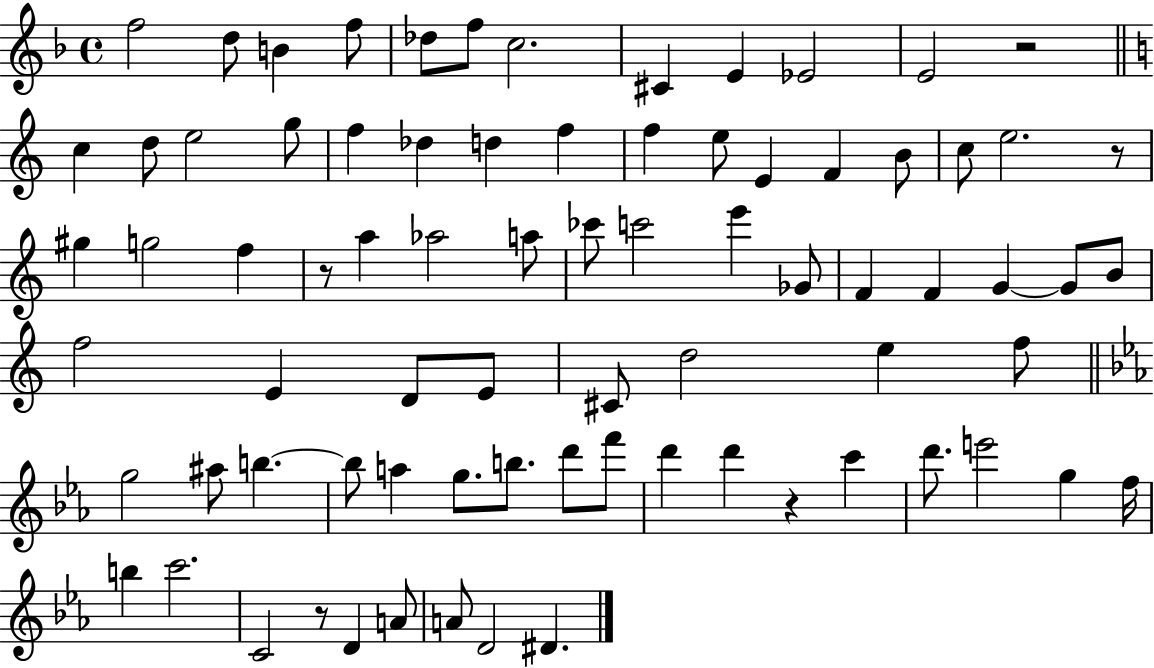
{
  \clef treble
  \time 4/4
  \defaultTimeSignature
  \key f \major
  f''2 d''8 b'4 f''8 | des''8 f''8 c''2. | cis'4 e'4 ees'2 | e'2 r2 | \break \bar "||" \break \key c \major c''4 d''8 e''2 g''8 | f''4 des''4 d''4 f''4 | f''4 e''8 e'4 f'4 b'8 | c''8 e''2. r8 | \break gis''4 g''2 f''4 | r8 a''4 aes''2 a''8 | ces'''8 c'''2 e'''4 ges'8 | f'4 f'4 g'4~ g'8 b'8 | \break f''2 e'4 d'8 e'8 | cis'8 d''2 e''4 f''8 | \bar "||" \break \key ees \major g''2 ais''8 b''4.~ | b''8 a''4 g''8. b''8. d'''8 f'''8 | d'''4 d'''4 r4 c'''4 | d'''8. e'''2 g''4 f''16 | \break b''4 c'''2. | c'2 r8 d'4 a'8 | a'8 d'2 dis'4. | \bar "|."
}